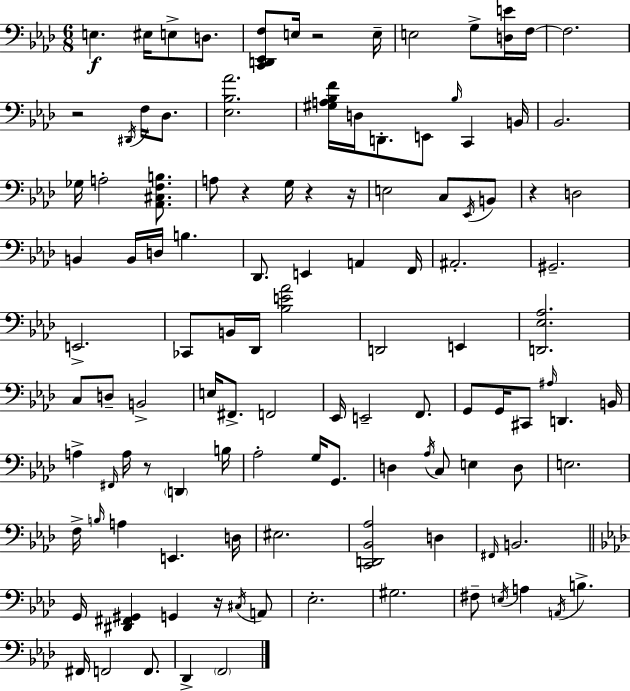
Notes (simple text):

E3/q. E#3/s E3/e D3/e. [C2,D2,Eb2,F3]/e E3/s R/h E3/s E3/h G3/e [D3,E4]/s F3/s F3/h. R/h {D#2/s} F3/s Db3/e. [Eb3,Bb3,Ab4]/h. [G#3,A3,Bb3,F4]/s D3/s D2/e. E2/e {Bb3/s} C2/q B2/s Bb2/h. Gb3/s A3/h [Ab2,C#3,F3,B3]/e. A3/e R/q G3/s R/q R/s E3/h C3/e {Eb2/s} B2/e R/q D3/h B2/q B2/s D3/s B3/q. Db2/e. E2/q A2/q F2/s A#2/h. G#2/h. E2/h. Cb2/e B2/s Db2/s [Bb3,E4,Ab4]/h D2/h E2/q [D2,Eb3,Ab3]/h. C3/e D3/e B2/h E3/s F#2/e. F2/h Eb2/s E2/h F2/e. G2/e G2/s C#2/e {A#3/s} D2/q. B2/s A3/q {F#2/s} A3/s R/e D2/q B3/s Ab3/h G3/s G2/e. D3/q {Ab3/s} C3/e E3/q D3/e E3/h. F3/s {B3/s} A3/q E2/q. D3/s E#3/h. [C2,D2,Bb2,Ab3]/h D3/q {F#2/s} B2/h. G2/s [D#2,F#2,G#2]/q G2/q R/s {C#3/s} A2/e Eb3/h. G#3/h. F#3/e {E3/s} A3/q {A2/s} B3/q. F#2/s F2/h F2/e. Db2/q F2/h